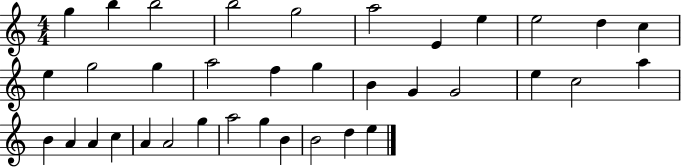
{
  \clef treble
  \numericTimeSignature
  \time 4/4
  \key c \major
  g''4 b''4 b''2 | b''2 g''2 | a''2 e'4 e''4 | e''2 d''4 c''4 | \break e''4 g''2 g''4 | a''2 f''4 g''4 | b'4 g'4 g'2 | e''4 c''2 a''4 | \break b'4 a'4 a'4 c''4 | a'4 a'2 g''4 | a''2 g''4 b'4 | b'2 d''4 e''4 | \break \bar "|."
}